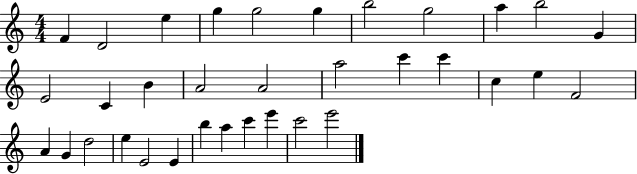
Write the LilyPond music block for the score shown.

{
  \clef treble
  \numericTimeSignature
  \time 4/4
  \key c \major
  f'4 d'2 e''4 | g''4 g''2 g''4 | b''2 g''2 | a''4 b''2 g'4 | \break e'2 c'4 b'4 | a'2 a'2 | a''2 c'''4 c'''4 | c''4 e''4 f'2 | \break a'4 g'4 d''2 | e''4 e'2 e'4 | b''4 a''4 c'''4 e'''4 | c'''2 e'''2 | \break \bar "|."
}